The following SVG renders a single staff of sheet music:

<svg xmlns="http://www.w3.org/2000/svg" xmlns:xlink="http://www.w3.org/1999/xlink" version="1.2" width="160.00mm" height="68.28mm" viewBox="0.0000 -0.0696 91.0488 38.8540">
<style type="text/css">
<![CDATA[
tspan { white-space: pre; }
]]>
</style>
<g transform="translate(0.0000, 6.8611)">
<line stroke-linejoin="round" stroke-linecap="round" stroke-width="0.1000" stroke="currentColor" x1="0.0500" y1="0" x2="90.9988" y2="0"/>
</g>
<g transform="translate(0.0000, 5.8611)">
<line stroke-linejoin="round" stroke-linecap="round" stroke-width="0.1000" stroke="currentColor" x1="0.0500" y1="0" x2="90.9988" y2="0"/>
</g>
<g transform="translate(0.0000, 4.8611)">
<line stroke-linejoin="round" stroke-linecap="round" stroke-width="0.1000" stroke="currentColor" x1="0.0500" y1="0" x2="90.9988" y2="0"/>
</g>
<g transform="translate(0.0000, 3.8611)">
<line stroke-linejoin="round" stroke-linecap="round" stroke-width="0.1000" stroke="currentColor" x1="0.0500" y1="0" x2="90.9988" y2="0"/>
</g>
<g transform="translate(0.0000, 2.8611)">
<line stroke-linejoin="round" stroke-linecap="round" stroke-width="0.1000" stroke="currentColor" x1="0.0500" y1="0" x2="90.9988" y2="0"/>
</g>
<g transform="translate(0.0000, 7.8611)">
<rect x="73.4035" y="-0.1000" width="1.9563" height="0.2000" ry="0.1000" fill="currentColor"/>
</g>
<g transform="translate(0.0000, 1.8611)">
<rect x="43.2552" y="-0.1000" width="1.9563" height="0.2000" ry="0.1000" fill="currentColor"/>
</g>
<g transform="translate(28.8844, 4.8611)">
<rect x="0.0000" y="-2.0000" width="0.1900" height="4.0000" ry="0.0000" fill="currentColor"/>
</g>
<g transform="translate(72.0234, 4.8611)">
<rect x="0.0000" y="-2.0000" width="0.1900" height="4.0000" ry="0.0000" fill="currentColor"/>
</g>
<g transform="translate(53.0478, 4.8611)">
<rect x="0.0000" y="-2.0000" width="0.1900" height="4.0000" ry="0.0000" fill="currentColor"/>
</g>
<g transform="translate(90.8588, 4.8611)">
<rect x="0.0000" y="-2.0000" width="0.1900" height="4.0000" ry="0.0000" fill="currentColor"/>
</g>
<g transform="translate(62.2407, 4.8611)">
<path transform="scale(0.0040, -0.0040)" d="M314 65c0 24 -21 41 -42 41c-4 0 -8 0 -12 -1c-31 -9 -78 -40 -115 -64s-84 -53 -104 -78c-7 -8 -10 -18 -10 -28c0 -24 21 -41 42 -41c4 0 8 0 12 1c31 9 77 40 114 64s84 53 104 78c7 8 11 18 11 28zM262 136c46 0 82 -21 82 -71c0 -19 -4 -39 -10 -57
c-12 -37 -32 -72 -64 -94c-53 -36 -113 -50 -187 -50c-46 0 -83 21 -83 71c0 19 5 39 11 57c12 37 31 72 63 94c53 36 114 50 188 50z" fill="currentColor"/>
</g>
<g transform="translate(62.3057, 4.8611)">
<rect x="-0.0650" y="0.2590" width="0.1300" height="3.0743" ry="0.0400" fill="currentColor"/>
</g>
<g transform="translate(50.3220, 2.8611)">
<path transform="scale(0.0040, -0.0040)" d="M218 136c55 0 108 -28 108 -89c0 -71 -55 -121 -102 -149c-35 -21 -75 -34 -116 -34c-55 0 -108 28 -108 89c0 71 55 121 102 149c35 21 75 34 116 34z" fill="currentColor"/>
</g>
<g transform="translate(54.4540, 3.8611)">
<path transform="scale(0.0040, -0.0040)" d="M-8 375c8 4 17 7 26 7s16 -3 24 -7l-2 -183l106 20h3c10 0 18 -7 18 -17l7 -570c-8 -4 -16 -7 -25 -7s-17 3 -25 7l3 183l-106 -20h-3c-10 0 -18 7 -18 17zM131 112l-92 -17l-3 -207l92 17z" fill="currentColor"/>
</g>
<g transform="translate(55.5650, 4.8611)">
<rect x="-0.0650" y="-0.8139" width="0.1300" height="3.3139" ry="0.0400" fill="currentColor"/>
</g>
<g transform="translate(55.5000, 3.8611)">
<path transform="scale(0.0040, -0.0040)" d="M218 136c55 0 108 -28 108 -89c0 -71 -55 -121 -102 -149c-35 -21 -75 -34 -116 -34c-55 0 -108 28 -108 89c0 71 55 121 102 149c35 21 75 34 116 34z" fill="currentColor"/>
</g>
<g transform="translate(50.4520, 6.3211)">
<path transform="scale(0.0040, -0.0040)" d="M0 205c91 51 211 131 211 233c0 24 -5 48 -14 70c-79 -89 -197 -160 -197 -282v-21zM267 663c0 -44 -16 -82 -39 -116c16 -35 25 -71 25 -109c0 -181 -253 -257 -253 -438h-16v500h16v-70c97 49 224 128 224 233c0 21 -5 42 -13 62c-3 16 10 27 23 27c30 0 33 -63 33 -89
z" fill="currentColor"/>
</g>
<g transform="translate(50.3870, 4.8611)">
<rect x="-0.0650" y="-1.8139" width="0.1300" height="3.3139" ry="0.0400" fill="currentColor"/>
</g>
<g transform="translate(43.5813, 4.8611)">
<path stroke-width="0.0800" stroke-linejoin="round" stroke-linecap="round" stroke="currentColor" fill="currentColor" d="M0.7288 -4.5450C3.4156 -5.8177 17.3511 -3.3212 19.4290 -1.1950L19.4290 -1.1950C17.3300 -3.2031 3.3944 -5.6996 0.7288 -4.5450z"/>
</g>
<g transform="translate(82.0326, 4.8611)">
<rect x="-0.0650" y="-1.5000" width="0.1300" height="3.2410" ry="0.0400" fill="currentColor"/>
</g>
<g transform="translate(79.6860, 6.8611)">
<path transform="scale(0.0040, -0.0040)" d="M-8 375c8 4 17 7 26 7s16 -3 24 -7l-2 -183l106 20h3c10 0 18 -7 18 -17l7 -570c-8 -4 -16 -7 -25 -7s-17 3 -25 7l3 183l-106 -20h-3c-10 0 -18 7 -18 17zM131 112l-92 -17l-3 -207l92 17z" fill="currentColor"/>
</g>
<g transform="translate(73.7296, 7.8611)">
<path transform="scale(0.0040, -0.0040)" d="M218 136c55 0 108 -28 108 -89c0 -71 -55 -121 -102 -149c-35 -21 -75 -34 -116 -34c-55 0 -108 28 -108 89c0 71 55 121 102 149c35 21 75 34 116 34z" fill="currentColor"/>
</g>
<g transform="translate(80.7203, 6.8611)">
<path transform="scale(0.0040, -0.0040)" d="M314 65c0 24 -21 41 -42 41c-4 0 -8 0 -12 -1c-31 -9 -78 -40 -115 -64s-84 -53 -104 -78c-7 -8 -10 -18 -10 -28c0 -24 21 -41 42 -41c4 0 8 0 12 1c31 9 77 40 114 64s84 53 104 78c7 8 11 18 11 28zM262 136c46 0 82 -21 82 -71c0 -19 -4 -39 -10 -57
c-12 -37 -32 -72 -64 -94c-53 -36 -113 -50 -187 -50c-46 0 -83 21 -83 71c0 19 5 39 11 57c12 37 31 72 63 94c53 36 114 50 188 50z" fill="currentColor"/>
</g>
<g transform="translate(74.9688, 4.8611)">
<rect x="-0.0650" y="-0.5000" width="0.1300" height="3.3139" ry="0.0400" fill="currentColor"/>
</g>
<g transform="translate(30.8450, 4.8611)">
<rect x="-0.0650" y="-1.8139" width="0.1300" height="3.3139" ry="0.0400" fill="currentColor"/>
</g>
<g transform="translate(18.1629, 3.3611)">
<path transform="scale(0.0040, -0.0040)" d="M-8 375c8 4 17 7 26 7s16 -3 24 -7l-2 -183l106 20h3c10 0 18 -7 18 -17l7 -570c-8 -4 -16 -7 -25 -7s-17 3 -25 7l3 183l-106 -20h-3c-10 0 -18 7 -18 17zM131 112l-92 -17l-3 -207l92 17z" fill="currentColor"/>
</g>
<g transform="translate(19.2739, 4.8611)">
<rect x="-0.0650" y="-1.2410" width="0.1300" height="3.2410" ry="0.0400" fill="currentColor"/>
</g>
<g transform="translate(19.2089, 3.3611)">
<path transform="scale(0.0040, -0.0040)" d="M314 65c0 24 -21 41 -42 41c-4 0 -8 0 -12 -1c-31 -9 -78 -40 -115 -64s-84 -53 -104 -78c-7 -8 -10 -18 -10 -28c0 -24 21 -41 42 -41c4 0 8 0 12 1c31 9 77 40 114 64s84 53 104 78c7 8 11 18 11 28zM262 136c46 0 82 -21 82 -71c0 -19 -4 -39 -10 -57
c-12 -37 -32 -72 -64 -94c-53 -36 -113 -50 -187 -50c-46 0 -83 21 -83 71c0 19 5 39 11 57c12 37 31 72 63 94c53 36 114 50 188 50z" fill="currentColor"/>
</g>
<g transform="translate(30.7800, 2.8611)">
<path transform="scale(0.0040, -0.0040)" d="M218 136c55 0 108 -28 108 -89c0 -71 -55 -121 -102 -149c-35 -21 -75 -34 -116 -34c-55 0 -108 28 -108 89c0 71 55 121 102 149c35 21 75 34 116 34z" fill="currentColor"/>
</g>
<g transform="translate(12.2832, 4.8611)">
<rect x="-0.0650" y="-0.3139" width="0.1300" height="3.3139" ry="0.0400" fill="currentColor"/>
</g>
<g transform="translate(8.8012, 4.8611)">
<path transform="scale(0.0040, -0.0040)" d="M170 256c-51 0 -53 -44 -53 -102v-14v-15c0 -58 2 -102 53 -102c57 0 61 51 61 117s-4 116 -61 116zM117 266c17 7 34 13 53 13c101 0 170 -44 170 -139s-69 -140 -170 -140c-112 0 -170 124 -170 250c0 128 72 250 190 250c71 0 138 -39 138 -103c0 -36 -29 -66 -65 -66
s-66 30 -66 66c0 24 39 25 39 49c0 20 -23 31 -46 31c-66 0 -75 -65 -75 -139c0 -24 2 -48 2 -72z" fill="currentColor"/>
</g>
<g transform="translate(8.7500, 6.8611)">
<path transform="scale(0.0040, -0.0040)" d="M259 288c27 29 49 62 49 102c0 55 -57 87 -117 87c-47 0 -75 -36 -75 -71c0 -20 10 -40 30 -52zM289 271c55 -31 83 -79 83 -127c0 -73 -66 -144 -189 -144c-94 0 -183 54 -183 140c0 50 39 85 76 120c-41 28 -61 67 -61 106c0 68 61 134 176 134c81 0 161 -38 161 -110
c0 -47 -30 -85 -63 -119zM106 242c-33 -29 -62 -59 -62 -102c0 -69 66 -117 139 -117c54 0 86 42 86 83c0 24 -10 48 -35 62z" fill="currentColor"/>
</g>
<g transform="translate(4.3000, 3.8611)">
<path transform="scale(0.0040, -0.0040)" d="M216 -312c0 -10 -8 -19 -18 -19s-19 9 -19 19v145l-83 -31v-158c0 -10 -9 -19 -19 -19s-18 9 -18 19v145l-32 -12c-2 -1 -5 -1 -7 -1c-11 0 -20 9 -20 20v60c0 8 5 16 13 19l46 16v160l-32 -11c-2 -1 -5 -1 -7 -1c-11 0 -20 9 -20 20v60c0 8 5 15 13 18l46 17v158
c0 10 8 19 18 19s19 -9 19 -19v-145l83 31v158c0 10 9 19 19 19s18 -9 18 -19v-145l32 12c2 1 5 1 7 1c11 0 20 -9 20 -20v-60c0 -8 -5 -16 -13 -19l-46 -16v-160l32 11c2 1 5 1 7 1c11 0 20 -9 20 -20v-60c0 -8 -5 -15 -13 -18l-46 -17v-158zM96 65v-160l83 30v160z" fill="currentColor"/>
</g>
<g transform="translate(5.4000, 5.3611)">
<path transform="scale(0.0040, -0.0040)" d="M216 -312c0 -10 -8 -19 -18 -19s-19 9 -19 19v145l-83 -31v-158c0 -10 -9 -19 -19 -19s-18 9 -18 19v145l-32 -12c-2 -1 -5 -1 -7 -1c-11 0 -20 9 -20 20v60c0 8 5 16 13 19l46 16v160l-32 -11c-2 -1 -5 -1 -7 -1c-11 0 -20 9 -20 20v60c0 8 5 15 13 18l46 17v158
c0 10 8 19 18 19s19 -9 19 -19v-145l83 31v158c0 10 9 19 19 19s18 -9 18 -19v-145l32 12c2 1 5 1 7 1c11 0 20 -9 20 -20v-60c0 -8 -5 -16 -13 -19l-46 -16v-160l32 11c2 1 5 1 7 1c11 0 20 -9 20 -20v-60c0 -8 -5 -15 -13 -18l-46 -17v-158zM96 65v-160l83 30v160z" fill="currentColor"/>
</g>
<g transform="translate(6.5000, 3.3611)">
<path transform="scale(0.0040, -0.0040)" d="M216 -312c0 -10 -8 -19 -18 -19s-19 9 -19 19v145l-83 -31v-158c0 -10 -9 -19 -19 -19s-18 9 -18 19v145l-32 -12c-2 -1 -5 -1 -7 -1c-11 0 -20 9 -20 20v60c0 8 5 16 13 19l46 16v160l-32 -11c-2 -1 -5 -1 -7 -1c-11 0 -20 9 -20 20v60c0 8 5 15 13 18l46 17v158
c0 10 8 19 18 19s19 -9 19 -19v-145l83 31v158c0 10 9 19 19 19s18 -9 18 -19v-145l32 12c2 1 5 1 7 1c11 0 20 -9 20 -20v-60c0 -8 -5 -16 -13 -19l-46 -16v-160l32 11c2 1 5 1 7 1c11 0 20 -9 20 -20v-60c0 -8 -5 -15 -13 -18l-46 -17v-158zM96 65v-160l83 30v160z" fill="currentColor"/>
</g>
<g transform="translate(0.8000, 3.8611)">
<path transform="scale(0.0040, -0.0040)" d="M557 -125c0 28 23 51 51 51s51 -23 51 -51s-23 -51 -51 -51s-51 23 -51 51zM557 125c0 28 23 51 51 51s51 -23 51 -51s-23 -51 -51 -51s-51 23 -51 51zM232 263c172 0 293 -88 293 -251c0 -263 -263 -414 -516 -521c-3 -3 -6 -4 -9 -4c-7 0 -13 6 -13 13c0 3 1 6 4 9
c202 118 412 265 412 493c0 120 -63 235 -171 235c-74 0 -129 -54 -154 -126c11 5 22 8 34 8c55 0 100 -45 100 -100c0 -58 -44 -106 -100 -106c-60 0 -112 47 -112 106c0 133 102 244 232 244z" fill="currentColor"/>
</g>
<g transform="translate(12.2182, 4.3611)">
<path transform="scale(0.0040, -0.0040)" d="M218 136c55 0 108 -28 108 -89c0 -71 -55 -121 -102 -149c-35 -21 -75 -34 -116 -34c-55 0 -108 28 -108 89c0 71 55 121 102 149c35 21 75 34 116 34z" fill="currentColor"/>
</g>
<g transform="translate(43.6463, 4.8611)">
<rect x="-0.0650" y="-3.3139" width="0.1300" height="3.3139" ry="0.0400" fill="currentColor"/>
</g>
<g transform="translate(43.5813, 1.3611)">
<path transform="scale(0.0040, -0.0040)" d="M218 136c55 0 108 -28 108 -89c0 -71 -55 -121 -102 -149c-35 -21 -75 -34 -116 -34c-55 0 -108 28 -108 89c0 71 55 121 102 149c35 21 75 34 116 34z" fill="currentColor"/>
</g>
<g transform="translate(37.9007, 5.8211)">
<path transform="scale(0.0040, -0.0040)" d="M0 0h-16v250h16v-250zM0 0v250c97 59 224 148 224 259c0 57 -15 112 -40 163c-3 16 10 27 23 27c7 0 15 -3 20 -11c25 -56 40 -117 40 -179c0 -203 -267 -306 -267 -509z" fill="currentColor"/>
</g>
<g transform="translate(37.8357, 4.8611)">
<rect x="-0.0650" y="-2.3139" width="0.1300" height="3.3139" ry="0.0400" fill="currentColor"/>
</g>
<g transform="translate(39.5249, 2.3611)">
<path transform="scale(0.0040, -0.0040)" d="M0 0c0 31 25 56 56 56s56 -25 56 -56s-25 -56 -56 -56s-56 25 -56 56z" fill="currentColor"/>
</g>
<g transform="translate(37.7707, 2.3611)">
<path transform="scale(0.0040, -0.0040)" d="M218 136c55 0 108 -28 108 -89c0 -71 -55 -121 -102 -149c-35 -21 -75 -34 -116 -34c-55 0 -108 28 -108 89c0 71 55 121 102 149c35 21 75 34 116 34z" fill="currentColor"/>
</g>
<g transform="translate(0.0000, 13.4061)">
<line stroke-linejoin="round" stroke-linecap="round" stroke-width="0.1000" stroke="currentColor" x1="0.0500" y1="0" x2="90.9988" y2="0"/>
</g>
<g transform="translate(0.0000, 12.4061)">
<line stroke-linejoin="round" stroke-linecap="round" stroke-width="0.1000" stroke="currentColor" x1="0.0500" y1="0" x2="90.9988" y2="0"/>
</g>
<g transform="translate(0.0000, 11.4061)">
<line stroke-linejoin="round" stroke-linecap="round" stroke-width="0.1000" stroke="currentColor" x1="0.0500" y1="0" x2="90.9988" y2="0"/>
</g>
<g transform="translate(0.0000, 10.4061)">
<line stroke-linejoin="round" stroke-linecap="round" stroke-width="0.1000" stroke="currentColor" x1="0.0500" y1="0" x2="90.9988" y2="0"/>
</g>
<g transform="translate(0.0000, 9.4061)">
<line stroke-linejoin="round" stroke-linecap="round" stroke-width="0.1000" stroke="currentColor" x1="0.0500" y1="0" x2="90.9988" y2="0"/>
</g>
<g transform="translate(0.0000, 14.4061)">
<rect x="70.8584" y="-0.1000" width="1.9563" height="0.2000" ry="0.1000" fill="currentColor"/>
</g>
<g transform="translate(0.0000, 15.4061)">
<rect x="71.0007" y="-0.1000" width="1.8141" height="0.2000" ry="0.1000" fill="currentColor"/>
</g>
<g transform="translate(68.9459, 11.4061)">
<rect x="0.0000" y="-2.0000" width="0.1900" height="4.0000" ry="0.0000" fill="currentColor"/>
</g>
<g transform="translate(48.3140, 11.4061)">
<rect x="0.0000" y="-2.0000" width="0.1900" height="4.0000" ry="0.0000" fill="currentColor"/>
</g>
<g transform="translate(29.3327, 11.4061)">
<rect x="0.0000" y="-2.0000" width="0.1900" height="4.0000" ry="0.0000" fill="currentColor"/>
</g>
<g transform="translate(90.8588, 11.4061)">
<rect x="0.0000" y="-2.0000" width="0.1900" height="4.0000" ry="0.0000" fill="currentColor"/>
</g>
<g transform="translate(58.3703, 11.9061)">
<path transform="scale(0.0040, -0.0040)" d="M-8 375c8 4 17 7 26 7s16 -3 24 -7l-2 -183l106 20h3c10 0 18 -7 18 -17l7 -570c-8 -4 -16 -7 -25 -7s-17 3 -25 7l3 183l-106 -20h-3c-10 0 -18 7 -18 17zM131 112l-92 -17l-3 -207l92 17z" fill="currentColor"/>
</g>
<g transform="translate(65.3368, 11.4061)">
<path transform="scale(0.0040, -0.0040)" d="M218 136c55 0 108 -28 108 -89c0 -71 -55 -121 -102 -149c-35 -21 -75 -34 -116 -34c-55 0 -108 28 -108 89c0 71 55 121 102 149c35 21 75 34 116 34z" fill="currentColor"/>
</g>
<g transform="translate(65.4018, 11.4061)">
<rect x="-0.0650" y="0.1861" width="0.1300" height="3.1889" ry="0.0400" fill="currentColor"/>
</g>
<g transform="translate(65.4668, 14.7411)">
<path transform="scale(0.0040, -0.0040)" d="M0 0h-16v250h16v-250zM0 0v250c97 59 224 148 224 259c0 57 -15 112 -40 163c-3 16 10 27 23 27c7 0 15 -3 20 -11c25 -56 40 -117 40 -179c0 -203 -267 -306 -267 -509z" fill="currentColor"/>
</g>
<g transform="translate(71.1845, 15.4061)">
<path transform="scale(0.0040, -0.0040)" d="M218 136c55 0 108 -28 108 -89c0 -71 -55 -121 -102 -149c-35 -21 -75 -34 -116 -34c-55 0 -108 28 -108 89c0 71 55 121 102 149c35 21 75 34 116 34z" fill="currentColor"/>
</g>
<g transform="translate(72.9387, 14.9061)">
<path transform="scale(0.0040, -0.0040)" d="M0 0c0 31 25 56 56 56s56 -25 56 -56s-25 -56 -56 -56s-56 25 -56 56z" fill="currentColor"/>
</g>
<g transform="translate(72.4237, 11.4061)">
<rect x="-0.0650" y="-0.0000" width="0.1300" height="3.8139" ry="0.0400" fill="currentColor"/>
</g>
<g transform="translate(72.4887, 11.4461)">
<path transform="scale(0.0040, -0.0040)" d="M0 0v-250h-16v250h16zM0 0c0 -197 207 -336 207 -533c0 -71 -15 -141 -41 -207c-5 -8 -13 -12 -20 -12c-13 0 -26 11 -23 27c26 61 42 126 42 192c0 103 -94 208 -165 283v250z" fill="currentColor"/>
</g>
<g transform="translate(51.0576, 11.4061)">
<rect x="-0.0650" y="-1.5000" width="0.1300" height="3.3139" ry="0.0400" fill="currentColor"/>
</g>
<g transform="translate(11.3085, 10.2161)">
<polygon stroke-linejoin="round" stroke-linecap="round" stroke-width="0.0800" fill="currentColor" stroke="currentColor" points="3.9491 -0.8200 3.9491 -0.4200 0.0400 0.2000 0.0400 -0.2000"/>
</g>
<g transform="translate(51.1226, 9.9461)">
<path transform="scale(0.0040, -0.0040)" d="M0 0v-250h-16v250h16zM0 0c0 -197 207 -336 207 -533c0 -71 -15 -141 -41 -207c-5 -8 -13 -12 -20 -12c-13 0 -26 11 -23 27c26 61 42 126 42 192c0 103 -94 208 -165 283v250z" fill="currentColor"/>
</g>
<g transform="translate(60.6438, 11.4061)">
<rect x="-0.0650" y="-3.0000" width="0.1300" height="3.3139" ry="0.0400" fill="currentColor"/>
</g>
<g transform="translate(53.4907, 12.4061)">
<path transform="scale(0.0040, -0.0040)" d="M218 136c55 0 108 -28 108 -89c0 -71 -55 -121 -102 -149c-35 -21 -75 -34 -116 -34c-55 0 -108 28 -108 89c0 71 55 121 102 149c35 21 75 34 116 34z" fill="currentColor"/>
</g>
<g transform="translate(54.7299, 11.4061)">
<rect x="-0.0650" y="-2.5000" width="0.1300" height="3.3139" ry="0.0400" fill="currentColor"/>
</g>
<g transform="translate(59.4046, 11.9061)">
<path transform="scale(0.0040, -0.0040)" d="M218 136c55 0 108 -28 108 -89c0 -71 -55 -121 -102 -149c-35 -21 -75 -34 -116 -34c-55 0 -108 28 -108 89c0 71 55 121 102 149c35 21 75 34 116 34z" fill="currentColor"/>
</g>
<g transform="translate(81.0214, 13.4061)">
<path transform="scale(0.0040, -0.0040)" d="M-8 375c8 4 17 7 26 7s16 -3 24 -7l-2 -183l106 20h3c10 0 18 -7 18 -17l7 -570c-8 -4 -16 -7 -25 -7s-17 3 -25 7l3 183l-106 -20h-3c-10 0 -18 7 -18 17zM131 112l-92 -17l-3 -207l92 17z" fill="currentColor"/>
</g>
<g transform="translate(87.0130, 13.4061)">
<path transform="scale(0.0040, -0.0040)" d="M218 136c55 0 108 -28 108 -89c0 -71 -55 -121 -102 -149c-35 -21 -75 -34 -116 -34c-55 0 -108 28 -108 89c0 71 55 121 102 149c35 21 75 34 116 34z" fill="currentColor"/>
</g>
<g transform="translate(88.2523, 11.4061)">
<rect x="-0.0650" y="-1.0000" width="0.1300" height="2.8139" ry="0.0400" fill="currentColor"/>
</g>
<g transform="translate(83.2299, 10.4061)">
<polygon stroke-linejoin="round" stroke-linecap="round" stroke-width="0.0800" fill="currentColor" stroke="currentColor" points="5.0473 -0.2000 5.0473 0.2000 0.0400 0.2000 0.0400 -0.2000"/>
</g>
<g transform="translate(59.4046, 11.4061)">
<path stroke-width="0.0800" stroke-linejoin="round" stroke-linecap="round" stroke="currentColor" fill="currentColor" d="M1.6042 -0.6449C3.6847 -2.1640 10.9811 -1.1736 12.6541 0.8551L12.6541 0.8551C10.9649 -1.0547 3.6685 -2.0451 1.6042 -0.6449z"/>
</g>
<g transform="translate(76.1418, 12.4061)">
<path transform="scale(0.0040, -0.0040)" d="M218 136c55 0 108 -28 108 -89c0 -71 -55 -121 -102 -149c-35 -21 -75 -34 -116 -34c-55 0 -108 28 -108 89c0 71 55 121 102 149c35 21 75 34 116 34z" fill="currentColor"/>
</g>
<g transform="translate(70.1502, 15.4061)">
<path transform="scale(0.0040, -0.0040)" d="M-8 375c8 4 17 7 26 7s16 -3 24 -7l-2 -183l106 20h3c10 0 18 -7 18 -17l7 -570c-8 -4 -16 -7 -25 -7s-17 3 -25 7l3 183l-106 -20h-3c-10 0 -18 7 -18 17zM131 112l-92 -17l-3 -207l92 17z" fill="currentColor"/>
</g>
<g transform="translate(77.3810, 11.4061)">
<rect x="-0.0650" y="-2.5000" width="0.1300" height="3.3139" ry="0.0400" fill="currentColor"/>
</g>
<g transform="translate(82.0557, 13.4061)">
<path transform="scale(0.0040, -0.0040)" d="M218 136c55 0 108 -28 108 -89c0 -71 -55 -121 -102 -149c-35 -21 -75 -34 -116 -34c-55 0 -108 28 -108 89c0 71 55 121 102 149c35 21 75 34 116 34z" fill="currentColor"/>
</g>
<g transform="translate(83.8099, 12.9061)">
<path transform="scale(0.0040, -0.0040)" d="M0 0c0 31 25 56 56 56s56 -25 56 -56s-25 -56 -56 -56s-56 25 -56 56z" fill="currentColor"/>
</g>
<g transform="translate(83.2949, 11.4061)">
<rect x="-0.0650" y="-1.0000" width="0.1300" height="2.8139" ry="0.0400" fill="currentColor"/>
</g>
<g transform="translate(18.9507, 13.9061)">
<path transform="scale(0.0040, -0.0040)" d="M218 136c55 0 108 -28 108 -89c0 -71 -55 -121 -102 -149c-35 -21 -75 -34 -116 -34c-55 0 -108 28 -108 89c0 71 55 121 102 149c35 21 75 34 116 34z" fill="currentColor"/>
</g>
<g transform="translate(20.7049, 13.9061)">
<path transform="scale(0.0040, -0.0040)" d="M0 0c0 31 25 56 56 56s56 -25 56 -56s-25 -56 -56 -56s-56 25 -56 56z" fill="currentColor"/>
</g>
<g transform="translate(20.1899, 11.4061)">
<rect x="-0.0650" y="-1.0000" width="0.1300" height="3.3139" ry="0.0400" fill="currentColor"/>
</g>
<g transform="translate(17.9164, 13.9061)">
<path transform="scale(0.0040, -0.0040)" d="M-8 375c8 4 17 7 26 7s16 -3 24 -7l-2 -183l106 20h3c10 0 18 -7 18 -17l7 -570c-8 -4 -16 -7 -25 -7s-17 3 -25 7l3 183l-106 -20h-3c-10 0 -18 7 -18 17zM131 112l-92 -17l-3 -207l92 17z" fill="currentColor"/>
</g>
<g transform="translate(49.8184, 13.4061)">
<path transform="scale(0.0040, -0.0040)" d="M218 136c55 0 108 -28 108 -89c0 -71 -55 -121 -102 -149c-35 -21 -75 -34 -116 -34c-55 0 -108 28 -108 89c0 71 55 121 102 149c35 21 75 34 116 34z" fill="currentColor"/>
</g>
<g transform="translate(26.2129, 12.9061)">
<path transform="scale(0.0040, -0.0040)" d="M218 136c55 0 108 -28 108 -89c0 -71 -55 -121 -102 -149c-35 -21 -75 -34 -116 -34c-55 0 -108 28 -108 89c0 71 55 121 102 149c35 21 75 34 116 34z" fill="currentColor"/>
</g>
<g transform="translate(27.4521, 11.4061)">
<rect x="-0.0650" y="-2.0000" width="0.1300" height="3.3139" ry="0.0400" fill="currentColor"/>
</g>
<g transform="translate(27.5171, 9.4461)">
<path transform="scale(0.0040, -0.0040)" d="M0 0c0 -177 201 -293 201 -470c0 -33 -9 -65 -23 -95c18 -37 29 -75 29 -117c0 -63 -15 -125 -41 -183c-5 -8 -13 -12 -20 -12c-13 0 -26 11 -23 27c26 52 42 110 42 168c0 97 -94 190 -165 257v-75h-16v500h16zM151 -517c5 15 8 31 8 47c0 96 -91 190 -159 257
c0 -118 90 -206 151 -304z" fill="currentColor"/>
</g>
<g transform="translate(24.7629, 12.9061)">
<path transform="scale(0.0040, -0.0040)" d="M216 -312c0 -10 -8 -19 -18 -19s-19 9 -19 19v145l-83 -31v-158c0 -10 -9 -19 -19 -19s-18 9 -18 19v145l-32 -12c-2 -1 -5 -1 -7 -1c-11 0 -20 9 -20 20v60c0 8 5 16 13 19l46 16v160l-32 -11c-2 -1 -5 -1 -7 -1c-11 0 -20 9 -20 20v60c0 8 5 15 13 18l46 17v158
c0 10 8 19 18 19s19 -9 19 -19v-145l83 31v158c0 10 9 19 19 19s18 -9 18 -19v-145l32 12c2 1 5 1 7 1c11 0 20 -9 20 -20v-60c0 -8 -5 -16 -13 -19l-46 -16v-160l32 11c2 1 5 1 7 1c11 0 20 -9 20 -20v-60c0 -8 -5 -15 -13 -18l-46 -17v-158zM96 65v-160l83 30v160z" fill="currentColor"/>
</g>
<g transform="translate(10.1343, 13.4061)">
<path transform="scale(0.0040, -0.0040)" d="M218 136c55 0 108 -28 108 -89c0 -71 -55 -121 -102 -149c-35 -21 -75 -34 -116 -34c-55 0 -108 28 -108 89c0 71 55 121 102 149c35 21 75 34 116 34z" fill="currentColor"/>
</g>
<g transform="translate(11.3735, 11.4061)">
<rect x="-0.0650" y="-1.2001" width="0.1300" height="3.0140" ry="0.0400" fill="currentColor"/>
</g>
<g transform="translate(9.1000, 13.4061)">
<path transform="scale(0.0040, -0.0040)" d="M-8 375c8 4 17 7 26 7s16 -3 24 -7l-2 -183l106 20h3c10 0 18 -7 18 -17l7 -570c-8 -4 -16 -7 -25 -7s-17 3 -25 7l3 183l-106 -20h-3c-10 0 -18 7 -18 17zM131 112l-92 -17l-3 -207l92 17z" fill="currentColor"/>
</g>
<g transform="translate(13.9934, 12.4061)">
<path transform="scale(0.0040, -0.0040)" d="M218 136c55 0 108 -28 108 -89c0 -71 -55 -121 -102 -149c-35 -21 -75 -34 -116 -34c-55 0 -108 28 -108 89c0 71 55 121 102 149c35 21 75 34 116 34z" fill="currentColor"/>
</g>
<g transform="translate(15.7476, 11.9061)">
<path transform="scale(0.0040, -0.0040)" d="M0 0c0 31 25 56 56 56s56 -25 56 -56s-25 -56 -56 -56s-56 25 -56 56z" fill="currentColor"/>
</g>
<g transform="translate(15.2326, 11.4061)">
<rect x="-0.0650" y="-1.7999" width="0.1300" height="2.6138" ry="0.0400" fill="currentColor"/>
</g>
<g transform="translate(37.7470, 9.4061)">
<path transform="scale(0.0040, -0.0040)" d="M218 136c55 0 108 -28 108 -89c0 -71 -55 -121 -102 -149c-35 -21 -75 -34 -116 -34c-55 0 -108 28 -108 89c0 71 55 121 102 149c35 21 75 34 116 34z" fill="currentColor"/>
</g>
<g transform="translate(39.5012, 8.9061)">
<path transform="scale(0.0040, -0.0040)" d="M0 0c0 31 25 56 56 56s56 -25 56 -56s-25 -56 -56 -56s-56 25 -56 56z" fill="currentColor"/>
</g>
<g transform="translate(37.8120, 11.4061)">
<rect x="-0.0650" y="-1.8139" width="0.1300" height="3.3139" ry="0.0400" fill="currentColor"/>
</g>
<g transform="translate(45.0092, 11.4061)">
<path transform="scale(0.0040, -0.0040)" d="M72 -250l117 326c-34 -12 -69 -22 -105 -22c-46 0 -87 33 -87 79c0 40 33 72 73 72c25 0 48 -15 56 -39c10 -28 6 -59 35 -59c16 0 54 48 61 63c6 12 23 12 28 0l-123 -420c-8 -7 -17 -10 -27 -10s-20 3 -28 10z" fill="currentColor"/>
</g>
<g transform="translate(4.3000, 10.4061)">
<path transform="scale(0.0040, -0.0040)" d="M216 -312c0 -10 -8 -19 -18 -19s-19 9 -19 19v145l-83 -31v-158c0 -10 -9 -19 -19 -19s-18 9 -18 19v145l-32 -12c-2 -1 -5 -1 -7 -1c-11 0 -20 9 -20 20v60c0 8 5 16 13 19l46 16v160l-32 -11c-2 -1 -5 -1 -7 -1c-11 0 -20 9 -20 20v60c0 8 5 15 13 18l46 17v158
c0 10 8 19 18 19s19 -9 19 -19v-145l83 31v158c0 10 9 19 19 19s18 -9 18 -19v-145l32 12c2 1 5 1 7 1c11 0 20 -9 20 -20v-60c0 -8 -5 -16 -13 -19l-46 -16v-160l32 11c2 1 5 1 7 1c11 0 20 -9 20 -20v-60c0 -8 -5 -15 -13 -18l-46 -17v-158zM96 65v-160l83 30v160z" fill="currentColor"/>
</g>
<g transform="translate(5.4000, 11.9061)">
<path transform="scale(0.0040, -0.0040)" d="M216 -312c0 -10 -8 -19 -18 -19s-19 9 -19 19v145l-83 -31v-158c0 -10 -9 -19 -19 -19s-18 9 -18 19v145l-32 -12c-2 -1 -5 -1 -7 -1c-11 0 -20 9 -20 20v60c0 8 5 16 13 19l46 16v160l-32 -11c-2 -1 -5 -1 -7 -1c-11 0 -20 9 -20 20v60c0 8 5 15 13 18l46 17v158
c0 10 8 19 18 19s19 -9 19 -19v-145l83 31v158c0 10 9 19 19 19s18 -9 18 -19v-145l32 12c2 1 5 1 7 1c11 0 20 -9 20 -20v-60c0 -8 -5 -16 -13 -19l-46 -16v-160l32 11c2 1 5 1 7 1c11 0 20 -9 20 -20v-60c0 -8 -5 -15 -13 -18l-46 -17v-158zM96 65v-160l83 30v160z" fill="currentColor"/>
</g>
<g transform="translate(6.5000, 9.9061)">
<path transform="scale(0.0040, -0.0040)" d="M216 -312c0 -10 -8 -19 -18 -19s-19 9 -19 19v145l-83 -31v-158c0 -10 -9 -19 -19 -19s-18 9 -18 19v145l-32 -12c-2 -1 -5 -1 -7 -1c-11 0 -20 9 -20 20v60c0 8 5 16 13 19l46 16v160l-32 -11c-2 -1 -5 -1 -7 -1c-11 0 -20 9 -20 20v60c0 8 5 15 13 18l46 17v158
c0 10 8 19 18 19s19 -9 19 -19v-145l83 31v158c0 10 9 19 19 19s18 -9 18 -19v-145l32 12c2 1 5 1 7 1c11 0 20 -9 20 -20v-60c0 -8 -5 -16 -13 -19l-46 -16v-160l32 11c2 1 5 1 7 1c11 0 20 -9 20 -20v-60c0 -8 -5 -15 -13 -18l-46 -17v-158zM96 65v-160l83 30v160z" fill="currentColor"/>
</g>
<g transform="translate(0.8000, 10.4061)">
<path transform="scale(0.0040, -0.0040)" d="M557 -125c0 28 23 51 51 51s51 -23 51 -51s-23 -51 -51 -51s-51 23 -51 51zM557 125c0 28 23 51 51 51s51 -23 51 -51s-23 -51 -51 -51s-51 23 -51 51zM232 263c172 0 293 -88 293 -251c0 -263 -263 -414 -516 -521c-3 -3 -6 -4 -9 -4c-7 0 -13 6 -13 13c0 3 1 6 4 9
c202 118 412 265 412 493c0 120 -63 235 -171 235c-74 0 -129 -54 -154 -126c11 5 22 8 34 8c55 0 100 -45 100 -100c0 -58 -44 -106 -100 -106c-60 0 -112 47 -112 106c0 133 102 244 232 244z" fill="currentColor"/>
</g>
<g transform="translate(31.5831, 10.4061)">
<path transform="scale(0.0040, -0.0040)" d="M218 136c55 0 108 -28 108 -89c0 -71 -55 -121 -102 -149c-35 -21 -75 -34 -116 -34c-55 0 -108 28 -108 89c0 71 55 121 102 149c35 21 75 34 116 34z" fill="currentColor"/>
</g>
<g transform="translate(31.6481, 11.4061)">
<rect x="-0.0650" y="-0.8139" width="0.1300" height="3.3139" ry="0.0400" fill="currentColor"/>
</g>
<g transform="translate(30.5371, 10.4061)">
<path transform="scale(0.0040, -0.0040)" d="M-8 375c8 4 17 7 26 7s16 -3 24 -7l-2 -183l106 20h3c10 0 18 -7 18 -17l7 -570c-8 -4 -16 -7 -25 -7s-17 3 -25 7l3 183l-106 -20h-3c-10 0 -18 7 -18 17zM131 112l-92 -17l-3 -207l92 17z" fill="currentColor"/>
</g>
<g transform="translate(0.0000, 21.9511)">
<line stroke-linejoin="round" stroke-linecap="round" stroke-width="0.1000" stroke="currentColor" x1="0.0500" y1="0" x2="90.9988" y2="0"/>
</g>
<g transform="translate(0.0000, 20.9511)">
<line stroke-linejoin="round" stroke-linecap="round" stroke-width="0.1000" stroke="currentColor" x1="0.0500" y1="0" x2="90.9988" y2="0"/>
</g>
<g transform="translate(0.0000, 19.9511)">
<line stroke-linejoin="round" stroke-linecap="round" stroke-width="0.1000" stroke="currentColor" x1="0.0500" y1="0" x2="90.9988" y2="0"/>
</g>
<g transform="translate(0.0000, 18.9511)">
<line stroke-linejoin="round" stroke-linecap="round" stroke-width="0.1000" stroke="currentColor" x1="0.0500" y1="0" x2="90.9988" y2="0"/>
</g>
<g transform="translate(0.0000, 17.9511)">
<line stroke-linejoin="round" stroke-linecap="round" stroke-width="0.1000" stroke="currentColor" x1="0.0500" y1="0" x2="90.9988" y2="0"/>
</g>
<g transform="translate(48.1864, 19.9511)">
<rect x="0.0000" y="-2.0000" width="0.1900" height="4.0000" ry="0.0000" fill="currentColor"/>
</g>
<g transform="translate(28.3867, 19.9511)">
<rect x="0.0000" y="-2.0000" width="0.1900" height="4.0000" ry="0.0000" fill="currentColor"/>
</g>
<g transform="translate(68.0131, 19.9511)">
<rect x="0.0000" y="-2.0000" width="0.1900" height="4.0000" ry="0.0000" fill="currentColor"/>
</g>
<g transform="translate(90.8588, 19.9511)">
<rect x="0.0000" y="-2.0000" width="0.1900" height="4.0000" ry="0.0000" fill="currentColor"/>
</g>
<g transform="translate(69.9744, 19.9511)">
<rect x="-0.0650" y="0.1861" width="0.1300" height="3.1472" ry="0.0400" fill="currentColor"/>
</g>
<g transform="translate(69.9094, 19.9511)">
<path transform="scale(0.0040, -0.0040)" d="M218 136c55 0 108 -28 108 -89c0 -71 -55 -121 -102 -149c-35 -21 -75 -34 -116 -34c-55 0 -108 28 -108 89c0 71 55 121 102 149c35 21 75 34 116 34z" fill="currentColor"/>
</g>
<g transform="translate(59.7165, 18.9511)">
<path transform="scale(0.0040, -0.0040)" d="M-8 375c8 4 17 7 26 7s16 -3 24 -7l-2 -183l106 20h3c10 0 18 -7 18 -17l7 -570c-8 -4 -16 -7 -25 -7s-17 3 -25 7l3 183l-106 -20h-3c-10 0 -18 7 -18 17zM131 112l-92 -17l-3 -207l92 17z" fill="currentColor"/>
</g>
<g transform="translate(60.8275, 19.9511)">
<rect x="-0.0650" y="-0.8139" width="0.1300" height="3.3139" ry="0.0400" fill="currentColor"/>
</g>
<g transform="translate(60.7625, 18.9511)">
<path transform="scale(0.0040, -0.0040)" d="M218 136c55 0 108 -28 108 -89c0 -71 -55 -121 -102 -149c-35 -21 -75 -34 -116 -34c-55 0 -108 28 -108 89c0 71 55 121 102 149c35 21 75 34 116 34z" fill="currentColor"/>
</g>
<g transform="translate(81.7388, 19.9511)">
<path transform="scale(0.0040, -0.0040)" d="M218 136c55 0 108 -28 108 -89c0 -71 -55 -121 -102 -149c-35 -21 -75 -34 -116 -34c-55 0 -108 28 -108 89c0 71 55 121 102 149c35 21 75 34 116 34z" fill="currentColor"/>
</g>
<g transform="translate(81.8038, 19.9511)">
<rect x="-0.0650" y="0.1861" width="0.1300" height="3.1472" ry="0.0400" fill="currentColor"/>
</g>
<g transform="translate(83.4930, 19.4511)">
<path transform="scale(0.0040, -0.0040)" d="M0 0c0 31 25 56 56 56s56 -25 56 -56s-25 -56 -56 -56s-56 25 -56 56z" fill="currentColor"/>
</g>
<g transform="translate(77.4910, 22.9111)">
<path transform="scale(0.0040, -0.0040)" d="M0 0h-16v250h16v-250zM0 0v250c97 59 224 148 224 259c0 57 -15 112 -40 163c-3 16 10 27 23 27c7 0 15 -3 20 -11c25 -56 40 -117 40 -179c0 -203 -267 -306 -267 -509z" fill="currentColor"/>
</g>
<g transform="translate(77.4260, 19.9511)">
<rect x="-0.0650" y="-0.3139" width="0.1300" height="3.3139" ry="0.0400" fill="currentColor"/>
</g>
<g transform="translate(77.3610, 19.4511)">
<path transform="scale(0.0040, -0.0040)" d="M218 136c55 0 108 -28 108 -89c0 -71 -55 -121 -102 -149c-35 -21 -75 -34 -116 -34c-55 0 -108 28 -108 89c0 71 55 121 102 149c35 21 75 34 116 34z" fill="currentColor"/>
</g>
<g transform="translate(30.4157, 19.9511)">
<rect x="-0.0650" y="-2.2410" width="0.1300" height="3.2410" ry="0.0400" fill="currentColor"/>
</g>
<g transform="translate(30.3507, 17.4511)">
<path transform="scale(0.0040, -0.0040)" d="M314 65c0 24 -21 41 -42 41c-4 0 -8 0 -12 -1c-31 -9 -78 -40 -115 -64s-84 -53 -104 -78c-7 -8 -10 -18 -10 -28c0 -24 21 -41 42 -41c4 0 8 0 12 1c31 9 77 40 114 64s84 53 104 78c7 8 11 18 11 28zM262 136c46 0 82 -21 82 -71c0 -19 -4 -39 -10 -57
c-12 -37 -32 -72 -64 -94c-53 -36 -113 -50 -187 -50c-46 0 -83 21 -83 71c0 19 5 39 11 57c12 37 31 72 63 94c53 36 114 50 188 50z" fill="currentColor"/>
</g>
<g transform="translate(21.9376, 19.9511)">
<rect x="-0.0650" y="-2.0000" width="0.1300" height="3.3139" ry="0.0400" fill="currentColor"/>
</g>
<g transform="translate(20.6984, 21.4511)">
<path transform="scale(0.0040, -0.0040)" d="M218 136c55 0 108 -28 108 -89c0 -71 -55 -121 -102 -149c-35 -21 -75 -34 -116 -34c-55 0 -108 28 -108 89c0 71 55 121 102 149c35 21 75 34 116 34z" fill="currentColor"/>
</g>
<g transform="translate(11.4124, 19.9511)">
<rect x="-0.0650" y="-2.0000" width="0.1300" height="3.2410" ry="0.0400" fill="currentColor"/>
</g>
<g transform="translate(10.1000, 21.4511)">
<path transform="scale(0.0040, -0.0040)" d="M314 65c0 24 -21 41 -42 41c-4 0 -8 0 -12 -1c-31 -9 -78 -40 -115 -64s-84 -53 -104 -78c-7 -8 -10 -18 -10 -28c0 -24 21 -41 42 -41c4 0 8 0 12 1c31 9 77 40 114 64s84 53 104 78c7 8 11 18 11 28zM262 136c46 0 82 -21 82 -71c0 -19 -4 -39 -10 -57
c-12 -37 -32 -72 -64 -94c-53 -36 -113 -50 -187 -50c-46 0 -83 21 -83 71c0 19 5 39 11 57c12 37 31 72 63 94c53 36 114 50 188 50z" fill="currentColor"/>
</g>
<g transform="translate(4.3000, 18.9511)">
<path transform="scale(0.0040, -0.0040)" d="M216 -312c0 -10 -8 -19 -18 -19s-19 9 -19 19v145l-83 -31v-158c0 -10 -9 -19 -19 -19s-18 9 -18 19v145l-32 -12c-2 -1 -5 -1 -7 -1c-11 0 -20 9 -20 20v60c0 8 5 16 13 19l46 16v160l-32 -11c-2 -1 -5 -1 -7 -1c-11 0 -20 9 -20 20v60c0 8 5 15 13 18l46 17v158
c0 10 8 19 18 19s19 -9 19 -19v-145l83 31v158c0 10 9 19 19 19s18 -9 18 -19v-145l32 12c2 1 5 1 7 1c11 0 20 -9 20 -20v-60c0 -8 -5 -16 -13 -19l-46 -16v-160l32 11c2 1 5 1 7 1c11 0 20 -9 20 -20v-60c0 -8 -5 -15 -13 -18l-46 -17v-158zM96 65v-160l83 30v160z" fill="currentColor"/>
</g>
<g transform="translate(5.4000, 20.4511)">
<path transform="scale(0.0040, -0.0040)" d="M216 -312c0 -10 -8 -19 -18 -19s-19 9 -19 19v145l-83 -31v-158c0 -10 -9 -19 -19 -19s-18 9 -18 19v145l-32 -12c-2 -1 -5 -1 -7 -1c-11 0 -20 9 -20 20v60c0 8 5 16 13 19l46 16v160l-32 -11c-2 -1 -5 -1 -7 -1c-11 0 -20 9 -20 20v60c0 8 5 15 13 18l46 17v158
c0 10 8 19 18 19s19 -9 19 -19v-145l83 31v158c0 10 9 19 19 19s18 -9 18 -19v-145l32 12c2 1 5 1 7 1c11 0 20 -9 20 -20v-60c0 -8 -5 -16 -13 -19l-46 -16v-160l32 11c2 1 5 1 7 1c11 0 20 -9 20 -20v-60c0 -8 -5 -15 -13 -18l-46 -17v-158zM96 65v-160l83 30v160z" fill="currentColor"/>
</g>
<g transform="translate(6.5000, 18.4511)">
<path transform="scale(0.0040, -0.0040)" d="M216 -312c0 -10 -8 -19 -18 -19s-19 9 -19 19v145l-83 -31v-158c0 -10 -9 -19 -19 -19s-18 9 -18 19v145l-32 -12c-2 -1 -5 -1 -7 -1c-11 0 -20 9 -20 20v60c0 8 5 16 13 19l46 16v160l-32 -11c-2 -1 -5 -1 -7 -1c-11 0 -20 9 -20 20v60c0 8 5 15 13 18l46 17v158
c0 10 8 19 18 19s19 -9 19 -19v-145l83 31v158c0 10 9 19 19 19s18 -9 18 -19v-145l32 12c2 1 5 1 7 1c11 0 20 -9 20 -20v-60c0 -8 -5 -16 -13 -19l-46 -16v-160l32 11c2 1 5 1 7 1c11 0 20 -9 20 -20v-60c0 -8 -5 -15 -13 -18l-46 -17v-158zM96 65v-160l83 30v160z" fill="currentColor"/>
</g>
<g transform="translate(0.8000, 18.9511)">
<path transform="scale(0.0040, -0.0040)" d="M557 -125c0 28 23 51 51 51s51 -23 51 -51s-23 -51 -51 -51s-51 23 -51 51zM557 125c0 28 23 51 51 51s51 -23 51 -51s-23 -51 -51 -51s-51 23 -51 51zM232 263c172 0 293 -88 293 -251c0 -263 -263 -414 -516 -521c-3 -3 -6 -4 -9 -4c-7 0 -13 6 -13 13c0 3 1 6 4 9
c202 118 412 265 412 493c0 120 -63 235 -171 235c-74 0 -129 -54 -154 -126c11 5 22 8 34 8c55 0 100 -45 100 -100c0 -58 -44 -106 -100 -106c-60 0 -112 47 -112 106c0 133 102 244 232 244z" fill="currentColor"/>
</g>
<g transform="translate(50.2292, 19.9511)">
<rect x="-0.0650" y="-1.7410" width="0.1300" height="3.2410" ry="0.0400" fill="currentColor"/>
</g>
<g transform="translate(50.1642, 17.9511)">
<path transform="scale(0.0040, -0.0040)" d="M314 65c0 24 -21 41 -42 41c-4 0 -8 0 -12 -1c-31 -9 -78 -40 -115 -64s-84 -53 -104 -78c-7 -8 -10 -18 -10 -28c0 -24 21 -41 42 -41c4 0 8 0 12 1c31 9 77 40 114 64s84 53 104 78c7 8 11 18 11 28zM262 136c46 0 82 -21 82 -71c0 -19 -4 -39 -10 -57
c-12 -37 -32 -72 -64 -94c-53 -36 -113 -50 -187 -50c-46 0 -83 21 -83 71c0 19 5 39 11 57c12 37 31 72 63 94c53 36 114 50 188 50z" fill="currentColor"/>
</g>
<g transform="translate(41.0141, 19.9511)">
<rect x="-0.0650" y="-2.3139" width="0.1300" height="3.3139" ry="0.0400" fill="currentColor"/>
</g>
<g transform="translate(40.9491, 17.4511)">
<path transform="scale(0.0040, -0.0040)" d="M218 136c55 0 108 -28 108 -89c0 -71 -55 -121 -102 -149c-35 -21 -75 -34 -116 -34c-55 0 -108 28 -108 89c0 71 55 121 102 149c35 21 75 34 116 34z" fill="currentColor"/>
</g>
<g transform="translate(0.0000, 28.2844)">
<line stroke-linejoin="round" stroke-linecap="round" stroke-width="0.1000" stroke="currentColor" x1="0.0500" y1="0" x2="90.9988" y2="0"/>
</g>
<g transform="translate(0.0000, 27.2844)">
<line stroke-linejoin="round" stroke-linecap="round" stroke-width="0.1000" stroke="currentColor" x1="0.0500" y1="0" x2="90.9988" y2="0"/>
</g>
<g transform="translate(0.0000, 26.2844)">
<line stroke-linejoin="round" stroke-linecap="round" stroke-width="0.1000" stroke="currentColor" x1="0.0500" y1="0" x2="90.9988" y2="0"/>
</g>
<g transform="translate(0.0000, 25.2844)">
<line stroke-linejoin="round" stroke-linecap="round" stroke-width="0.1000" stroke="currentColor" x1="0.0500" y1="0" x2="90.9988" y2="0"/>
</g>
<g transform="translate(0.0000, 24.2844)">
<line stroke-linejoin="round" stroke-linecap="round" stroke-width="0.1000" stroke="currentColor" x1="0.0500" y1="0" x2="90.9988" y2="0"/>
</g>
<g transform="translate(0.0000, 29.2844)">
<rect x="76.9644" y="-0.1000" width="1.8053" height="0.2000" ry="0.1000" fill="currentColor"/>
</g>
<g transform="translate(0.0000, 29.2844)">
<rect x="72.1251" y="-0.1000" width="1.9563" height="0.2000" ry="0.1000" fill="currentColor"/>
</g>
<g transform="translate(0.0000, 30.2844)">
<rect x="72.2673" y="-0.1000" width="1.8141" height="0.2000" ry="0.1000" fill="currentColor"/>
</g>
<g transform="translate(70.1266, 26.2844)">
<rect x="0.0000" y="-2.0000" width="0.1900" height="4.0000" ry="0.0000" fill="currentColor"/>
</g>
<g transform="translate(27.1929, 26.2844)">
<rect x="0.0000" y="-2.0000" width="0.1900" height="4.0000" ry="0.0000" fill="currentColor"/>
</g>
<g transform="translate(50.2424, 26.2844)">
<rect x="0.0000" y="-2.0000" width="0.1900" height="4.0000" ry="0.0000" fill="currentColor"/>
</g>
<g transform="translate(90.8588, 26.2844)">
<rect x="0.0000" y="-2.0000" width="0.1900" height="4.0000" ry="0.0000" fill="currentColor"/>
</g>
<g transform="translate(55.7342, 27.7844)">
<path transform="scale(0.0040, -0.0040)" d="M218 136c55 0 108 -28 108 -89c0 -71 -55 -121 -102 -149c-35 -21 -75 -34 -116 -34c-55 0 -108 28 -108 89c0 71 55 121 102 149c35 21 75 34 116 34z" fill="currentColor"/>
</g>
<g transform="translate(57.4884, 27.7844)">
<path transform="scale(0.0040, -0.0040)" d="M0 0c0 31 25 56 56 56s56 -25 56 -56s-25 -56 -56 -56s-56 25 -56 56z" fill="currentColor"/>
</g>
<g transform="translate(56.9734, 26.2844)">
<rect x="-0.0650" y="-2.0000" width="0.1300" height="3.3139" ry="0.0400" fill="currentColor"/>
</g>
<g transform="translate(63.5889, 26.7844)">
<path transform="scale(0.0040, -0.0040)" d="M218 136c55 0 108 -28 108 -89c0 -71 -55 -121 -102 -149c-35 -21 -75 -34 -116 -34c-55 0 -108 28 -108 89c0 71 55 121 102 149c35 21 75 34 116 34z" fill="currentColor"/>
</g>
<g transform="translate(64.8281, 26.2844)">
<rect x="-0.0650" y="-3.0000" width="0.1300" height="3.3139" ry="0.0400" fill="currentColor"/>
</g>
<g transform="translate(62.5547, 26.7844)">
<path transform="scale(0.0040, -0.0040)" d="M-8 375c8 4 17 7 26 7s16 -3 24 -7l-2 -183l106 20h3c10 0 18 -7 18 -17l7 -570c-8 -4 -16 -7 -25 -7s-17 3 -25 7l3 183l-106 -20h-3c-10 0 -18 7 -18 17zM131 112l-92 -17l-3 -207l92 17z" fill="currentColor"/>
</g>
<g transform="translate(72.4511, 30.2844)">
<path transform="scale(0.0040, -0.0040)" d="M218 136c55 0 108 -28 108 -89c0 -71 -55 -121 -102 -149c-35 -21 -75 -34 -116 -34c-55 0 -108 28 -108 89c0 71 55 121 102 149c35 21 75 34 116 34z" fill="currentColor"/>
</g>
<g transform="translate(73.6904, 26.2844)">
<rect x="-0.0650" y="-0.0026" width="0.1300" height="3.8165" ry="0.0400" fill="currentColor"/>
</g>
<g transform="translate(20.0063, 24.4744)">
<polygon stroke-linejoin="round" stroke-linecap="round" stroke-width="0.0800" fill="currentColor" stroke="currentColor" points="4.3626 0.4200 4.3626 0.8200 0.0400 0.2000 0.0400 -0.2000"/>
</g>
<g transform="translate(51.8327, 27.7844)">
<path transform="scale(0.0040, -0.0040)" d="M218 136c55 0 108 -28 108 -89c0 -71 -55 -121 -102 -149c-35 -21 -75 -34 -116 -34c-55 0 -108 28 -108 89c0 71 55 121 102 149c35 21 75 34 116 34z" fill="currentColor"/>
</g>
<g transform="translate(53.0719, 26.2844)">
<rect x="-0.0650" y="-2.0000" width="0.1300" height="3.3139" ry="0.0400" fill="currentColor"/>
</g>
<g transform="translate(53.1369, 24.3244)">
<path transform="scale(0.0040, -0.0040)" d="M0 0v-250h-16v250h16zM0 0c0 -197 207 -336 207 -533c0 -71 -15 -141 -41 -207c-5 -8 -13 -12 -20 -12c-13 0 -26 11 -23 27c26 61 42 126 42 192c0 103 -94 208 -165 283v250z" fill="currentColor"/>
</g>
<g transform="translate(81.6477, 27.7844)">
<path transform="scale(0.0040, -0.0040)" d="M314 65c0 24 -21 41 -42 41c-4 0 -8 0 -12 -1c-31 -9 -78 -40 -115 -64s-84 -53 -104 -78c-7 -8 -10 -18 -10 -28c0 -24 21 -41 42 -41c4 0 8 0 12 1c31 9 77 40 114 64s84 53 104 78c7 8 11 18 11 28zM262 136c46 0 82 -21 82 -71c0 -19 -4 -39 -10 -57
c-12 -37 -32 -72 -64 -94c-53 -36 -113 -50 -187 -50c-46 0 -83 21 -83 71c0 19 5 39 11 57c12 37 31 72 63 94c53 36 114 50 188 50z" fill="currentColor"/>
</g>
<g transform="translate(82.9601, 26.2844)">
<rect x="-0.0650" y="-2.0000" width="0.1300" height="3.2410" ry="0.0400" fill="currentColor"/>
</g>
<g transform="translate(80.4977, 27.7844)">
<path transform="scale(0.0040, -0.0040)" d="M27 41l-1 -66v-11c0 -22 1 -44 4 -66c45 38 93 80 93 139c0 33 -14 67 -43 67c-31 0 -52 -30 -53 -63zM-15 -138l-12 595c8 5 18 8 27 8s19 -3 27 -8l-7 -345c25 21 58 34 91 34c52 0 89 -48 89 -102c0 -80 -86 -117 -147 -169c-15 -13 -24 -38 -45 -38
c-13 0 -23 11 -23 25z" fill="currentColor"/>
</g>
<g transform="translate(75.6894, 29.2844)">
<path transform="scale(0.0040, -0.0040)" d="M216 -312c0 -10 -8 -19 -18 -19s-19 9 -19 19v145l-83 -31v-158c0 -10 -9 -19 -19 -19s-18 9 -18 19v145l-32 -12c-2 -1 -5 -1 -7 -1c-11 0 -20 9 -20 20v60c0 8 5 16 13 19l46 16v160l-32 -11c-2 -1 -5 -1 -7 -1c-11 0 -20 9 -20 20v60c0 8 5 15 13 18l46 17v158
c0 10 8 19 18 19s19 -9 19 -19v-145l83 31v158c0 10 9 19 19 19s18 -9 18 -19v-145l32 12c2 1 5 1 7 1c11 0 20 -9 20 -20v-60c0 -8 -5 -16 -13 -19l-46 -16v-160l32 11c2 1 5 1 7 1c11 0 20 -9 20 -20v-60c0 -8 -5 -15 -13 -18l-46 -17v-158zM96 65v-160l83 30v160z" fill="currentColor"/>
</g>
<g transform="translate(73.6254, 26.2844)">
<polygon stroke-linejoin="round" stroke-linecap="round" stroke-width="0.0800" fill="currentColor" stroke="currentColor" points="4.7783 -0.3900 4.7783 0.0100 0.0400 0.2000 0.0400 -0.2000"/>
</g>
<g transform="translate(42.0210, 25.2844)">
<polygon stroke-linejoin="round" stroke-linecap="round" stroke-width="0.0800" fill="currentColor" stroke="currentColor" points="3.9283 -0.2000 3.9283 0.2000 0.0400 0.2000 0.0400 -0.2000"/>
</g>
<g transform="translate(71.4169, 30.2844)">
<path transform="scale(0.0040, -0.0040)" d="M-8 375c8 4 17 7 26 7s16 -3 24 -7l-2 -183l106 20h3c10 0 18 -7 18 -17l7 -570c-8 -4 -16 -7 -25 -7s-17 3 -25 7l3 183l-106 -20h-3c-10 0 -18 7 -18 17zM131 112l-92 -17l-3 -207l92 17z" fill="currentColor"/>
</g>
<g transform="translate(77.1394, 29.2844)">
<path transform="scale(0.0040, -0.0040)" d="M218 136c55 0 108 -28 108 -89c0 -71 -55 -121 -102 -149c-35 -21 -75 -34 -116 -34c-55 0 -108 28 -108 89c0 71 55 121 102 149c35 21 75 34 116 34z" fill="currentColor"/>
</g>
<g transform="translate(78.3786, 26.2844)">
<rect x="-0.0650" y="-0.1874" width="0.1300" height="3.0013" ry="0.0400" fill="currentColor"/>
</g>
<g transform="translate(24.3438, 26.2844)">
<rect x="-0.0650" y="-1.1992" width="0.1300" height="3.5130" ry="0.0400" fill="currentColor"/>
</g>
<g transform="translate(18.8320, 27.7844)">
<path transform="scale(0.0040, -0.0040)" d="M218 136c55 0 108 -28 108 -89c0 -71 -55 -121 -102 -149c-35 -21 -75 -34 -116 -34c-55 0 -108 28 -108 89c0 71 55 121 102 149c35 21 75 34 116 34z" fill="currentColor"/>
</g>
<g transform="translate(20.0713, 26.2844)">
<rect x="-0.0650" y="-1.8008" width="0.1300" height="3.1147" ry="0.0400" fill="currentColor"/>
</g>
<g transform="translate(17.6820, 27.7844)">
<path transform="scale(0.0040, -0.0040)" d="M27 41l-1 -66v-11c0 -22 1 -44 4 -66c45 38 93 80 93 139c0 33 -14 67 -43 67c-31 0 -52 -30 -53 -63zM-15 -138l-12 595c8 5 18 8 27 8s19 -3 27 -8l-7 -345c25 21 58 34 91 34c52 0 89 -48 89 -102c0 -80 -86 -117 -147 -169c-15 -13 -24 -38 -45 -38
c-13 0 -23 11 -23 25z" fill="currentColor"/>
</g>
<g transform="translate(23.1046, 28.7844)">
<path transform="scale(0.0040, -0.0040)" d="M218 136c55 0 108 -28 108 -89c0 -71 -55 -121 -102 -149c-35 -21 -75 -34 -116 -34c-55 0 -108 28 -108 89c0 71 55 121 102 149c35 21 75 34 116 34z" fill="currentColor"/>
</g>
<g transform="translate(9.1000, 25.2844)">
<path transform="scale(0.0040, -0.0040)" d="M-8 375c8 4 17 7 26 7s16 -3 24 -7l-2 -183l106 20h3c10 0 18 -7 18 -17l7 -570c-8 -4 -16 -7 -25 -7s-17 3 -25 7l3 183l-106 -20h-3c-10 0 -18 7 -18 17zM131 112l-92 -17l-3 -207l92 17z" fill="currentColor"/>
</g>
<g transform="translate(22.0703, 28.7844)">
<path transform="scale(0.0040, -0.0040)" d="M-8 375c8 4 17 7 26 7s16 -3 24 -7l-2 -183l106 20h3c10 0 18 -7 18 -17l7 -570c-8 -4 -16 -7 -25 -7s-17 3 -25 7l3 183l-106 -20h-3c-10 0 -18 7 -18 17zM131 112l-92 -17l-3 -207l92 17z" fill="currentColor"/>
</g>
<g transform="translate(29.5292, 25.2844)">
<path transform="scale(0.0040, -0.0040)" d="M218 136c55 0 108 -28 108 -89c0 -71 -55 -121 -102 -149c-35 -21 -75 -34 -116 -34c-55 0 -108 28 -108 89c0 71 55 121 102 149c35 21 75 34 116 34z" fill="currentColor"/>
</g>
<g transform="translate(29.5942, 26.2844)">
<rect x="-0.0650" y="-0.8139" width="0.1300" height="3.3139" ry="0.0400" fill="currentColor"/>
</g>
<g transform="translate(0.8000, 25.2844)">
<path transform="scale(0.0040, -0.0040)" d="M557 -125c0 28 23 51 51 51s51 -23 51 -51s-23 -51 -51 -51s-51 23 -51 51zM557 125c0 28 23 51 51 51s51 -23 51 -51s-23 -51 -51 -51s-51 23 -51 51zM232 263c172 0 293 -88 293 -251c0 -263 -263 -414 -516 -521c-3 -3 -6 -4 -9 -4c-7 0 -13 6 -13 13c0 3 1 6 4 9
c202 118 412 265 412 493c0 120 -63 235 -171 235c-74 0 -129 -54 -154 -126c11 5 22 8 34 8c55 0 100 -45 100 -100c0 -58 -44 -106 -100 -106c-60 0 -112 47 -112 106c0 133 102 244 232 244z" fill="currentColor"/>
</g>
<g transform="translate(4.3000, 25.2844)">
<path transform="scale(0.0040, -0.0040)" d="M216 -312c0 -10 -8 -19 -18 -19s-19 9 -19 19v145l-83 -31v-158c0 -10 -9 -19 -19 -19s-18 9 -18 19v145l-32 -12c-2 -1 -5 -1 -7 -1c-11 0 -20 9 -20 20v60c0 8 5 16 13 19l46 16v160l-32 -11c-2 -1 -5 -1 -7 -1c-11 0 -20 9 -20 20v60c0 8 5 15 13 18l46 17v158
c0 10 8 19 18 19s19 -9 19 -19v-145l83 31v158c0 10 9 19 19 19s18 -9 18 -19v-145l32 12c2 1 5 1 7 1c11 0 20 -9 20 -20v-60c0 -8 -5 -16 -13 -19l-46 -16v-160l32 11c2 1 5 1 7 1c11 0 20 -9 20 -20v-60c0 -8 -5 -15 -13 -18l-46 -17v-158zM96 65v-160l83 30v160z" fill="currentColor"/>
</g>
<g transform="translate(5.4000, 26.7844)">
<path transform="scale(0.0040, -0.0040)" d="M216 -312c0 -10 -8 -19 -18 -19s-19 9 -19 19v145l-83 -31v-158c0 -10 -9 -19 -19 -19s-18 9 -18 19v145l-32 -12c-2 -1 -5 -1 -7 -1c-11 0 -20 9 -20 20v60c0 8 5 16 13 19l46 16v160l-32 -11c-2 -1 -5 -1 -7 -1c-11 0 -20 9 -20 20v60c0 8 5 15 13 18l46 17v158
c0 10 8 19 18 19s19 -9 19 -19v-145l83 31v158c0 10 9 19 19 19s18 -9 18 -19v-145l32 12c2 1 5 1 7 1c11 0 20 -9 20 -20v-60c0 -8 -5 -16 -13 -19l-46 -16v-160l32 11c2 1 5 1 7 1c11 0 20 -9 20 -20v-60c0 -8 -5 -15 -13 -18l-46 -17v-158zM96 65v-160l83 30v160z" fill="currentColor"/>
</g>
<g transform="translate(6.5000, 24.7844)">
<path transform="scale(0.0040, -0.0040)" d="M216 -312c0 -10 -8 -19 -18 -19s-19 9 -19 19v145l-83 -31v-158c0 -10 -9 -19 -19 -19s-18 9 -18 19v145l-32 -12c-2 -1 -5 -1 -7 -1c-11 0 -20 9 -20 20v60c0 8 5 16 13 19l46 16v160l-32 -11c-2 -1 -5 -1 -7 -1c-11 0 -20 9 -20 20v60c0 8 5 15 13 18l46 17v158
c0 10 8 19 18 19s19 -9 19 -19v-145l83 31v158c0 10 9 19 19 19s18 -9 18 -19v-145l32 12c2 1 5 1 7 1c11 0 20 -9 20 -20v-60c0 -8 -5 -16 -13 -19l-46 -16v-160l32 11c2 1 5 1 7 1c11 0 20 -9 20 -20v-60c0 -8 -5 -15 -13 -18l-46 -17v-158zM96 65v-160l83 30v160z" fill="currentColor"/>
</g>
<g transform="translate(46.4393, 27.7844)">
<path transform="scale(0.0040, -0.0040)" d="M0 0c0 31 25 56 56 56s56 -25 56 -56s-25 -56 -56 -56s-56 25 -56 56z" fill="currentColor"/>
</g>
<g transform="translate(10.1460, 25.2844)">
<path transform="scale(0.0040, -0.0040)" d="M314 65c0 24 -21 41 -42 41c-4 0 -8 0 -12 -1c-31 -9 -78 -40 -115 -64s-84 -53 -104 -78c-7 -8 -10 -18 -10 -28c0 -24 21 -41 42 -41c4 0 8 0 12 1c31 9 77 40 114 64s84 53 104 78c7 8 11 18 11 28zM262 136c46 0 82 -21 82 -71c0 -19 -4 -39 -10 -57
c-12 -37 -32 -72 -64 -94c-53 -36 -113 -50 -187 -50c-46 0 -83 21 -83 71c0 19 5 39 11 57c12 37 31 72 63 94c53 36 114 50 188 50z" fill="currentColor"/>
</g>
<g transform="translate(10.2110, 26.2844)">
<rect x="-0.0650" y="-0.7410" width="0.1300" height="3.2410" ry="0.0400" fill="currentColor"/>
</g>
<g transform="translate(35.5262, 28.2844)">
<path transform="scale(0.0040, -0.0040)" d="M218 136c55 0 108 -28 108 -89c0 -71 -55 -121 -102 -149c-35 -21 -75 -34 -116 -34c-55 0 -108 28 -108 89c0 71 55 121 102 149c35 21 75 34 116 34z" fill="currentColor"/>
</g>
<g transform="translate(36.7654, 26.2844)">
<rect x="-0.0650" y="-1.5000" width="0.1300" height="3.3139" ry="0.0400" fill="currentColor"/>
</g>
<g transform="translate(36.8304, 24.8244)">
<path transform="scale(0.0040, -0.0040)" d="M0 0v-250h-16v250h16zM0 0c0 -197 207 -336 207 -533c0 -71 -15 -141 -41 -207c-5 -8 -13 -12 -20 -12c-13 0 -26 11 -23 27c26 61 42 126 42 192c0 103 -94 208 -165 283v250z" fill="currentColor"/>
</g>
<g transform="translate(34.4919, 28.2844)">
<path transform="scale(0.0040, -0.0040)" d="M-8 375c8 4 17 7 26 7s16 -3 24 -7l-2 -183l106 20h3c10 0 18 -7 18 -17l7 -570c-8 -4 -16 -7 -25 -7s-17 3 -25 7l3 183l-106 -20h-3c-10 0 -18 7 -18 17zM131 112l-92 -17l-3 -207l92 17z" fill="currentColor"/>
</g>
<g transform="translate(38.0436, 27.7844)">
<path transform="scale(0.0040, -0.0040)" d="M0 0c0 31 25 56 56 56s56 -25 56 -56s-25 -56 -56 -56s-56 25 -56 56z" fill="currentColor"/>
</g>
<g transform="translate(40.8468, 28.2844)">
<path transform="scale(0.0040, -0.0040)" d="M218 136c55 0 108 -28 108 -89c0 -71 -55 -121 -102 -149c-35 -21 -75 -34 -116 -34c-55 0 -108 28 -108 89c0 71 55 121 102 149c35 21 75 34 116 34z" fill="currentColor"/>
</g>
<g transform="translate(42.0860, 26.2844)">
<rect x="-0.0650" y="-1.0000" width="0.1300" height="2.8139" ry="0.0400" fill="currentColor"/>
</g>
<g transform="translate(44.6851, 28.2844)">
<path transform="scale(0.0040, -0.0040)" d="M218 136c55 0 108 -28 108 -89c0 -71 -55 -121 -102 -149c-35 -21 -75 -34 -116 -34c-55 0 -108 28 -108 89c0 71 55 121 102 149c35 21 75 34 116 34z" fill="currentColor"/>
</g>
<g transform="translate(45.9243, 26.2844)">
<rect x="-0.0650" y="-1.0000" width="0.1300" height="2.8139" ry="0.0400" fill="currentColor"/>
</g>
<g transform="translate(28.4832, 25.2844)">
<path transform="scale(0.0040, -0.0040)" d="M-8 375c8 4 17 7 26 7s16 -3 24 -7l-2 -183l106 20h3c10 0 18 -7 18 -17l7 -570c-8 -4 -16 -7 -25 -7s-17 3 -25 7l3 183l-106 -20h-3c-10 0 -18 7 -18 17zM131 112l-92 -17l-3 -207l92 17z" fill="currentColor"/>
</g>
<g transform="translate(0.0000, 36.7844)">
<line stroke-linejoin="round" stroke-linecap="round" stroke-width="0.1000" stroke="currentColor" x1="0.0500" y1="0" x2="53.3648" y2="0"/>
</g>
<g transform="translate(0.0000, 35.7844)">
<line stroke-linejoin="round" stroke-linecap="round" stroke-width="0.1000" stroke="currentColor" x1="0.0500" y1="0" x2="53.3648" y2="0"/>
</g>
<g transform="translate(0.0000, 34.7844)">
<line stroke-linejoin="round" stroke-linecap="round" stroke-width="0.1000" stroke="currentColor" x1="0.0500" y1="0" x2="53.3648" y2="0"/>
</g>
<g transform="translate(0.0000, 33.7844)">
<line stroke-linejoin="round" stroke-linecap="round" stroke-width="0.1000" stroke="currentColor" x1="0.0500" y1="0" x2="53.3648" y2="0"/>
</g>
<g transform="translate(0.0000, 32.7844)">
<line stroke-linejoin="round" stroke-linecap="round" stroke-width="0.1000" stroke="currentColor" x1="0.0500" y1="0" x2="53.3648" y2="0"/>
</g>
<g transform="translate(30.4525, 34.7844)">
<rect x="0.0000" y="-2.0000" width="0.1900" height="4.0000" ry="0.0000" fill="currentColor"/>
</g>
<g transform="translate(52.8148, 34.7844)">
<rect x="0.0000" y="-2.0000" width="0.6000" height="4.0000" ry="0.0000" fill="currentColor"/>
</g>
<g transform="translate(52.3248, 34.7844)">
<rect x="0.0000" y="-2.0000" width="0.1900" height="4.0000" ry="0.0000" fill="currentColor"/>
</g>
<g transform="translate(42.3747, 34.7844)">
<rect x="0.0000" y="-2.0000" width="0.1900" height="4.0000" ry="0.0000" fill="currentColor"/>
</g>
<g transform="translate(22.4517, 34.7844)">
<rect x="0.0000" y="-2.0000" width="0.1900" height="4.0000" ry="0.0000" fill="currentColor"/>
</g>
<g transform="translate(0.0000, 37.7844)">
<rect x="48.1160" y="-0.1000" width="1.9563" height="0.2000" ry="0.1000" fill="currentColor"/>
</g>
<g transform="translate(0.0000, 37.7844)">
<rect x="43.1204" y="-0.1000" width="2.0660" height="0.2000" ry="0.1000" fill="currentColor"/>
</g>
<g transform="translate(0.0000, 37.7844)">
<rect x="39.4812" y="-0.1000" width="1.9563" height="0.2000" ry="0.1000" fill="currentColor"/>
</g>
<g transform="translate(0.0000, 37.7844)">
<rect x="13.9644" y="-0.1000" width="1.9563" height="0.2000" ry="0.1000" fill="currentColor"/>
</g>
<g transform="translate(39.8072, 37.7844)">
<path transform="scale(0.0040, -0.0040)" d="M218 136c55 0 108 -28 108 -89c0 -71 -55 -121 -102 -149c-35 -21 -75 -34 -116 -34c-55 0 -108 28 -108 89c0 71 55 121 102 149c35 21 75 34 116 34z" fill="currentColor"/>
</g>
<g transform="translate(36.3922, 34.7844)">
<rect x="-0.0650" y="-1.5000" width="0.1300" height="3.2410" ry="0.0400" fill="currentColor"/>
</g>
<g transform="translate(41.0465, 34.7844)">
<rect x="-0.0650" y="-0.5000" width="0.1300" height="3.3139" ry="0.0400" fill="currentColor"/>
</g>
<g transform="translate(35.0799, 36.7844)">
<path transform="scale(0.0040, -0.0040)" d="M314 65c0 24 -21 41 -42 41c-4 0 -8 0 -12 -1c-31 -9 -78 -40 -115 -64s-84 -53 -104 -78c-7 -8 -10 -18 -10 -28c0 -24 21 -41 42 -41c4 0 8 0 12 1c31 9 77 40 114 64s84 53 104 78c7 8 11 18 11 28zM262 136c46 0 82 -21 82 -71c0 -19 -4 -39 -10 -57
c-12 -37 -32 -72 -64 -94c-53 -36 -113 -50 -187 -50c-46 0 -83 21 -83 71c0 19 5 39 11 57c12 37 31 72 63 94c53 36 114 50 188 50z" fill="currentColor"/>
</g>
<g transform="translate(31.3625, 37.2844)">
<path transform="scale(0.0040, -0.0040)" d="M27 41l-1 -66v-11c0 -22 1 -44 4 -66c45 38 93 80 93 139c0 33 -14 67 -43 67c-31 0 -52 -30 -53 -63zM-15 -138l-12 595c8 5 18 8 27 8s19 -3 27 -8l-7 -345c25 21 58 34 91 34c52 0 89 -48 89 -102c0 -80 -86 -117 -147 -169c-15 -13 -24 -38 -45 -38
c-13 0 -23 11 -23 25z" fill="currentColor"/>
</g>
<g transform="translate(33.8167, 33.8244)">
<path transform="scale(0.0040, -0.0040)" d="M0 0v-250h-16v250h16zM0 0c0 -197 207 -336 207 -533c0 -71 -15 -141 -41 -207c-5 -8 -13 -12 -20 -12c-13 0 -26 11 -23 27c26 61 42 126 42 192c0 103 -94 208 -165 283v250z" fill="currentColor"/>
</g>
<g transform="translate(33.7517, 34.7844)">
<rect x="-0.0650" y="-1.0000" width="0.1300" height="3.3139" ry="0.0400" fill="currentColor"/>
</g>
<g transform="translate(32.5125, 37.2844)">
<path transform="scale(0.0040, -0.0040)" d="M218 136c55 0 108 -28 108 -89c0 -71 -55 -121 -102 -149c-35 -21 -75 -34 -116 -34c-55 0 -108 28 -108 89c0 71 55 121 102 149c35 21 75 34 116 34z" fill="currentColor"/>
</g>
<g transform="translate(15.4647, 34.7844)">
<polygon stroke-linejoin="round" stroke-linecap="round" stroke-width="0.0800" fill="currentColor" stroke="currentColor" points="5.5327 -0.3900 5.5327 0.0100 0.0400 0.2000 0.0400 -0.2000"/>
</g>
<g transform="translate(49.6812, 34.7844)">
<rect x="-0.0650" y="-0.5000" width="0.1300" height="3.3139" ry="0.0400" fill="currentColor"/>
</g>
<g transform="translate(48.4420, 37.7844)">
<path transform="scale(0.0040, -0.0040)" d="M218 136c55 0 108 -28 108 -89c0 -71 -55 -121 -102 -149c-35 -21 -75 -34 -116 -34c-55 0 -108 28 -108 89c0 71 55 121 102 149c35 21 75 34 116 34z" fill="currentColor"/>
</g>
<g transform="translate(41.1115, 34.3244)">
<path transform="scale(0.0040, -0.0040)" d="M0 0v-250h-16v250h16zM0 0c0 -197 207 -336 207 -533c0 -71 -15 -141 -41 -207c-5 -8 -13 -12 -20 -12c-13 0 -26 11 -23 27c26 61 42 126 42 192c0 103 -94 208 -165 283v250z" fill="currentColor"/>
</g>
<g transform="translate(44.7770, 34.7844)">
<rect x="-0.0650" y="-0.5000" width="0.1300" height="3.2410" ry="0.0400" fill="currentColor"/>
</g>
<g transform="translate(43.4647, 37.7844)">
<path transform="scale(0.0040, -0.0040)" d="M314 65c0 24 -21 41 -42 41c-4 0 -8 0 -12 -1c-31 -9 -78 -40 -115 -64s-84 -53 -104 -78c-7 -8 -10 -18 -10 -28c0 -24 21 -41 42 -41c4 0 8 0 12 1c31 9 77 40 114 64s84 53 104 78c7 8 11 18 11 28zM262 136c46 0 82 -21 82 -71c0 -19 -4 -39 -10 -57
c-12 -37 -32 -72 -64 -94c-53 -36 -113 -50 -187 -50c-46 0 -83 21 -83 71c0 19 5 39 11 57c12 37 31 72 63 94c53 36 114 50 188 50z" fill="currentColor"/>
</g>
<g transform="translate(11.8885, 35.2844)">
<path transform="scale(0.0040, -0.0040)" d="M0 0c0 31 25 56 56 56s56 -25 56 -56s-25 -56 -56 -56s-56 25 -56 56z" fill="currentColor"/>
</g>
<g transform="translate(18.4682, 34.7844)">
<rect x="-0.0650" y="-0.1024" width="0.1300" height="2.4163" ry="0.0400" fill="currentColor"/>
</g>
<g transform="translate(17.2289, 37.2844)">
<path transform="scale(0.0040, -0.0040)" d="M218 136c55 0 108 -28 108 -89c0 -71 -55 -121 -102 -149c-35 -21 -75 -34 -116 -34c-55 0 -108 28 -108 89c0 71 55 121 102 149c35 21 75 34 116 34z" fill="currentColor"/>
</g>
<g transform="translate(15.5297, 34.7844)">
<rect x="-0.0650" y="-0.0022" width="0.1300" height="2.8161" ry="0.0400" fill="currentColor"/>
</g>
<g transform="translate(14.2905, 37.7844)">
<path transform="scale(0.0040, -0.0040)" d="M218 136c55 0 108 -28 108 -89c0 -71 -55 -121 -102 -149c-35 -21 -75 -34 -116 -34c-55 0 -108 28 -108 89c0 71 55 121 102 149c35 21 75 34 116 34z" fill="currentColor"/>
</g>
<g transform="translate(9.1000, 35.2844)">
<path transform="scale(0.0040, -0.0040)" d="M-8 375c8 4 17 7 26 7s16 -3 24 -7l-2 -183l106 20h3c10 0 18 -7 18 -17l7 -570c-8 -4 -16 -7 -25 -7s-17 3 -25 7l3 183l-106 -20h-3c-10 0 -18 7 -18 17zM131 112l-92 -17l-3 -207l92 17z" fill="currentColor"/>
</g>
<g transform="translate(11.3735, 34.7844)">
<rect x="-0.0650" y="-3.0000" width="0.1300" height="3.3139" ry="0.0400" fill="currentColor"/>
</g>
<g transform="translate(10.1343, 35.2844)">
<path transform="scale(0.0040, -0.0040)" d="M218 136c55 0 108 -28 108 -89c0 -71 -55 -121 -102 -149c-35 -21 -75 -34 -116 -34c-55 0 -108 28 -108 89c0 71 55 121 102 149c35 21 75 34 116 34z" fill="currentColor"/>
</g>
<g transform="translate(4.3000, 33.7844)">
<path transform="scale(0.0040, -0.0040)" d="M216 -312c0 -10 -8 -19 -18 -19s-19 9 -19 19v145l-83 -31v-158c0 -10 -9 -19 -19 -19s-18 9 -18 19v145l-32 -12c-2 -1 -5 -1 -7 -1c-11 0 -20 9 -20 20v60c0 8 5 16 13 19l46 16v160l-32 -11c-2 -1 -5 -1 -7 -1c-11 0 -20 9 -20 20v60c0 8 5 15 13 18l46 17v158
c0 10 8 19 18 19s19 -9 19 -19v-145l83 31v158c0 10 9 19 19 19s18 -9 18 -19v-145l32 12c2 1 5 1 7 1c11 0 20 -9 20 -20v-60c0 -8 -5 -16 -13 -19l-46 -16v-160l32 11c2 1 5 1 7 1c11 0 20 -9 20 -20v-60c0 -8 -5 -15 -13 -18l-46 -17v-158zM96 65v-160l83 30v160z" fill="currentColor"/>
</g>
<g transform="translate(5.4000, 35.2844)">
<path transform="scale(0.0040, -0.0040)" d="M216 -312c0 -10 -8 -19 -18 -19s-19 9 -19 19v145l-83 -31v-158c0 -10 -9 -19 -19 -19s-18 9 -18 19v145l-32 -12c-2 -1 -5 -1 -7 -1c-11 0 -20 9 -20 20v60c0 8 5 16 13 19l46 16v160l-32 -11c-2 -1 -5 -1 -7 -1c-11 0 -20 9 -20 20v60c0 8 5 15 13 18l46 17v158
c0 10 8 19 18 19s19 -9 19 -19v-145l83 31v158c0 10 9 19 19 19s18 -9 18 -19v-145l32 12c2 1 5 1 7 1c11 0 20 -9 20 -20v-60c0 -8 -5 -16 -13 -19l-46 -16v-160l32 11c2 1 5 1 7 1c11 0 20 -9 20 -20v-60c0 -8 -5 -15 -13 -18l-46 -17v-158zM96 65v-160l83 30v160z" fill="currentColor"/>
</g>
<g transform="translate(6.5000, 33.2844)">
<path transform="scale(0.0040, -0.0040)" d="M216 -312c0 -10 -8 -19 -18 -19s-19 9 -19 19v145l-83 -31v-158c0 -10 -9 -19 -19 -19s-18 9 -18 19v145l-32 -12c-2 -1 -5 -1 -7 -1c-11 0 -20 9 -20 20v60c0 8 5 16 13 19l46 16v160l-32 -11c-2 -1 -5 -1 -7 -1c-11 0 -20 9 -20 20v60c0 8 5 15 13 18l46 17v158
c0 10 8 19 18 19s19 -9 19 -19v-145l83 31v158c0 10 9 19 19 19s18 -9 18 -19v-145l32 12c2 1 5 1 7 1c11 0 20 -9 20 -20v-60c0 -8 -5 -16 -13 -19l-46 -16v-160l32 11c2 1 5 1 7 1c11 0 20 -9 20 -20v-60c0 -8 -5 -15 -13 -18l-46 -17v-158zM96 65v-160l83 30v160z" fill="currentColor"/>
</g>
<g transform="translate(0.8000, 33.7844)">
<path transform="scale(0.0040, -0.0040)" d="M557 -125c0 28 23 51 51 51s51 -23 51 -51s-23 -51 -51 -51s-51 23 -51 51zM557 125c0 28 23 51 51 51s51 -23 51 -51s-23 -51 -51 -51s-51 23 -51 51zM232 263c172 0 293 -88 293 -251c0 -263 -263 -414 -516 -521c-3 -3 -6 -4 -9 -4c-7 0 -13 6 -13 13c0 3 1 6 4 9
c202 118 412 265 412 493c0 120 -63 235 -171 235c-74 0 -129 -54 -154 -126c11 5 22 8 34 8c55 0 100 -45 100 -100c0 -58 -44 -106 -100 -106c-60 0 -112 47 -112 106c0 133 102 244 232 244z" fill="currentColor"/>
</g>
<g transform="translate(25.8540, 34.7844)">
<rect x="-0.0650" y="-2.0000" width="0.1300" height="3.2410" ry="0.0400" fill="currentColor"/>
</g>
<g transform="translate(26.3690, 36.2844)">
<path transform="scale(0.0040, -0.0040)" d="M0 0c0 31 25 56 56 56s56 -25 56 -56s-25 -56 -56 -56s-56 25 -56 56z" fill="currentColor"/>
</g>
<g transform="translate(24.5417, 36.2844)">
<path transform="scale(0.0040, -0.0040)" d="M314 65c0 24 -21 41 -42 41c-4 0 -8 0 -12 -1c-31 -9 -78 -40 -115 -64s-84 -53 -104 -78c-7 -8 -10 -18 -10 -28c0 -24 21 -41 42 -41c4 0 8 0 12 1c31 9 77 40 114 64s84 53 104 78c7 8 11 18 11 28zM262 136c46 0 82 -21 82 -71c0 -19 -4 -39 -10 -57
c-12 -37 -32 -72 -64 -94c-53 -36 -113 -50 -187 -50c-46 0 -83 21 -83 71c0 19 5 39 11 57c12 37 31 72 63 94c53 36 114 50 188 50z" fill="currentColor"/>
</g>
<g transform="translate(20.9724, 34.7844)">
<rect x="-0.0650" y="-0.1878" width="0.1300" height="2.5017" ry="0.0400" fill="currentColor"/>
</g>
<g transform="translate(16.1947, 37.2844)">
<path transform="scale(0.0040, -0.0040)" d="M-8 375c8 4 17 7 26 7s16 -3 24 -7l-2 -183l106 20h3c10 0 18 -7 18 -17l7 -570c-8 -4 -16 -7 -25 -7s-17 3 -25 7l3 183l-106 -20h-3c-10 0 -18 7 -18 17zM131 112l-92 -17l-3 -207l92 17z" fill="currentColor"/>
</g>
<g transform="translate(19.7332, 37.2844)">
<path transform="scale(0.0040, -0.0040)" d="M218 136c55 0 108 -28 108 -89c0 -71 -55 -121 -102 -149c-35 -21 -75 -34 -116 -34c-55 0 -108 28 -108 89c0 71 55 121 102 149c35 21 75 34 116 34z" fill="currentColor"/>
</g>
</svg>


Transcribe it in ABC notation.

X:1
T:
M:6/8
L:1/8
K:A clef=bass
E,2 =G,4 | A,2 B,3/2 (D2 A,/2 | =F,2 D,4) | E,,2 =G,,4 |
=G,, B,,3/2 =F,,3 ^A,,/2 | =F,2 A,3 z | G,, B,,2 (=C,2 D, | =C,,3/2) B,,2 =G,,3/2 =G,, |
A,,4 A,,2 | B,4 B,2 | A,4 =F,2 | D,2 E, D,3 |
=F,4 _A,, =F,, | =F,2 =G,,3/2 =G,, =G,,3/2 | A,, A,,3 =C,2 | =C,, ^E,, _A,,4 |
=C,3 E,, =F,, =F,, | A,,6 | _F,, G,,4 E,, | E,,4 E,,2 |]